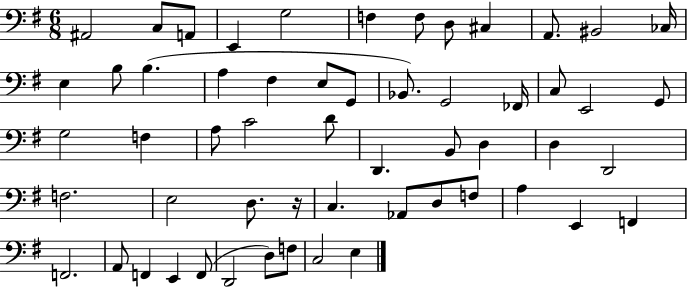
A#2/h C3/e A2/e E2/q G3/h F3/q F3/e D3/e C#3/q A2/e. B#2/h Cb3/s E3/q B3/e B3/q. A3/q F#3/q E3/e G2/e Bb2/e. G2/h Fb2/s C3/e E2/h G2/e G3/h F3/q A3/e C4/h D4/e D2/q. B2/e D3/q D3/q D2/h F3/h. E3/h D3/e. R/s C3/q. Ab2/e D3/e F3/e A3/q E2/q F2/q F2/h. A2/e F2/q E2/q F2/e D2/h D3/e F3/e C3/h E3/q